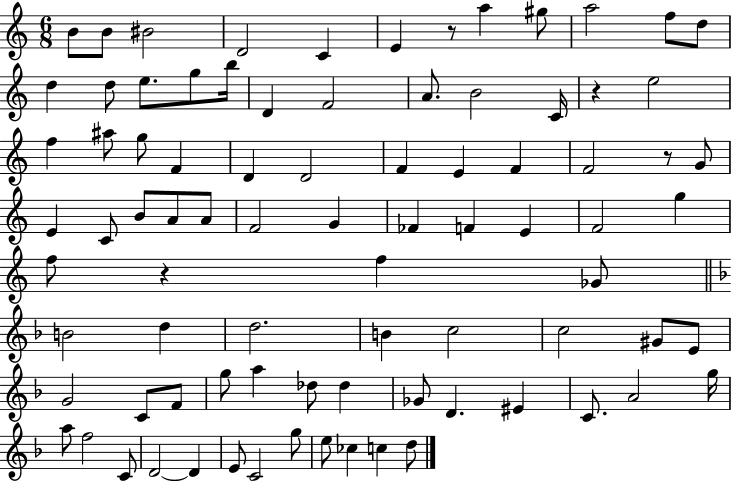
X:1
T:
M:6/8
L:1/8
K:C
B B ^B4 | D4 C2 | E2 z a2 ^g | a4 f d |
d2 d e3/2 g b/2 | D2 F4 | A3/2 B4 C/2 | z2 e4 |
f2 ^a g F2 | D2 D4 | F2 E2 F2 | F4 z G |
E2 C B A A | F4 G2 | _F2 =F2 E2 | F4 g2 |
f z2 f2 _G ||
K:F
=B4 d2 | d6 | =B2 c4 | c4 ^G E |
G4 C F | g a2 _d _d2 | _G D3 ^E2 | C3/2 A4 g/2 |
a f4 C | D4- D2 | E C4 g | e _c2 =c2 d |]